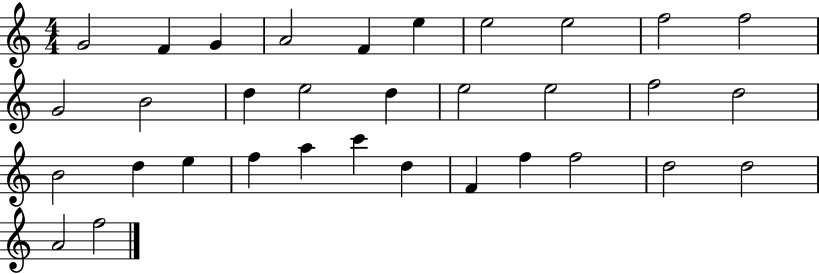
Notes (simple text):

G4/h F4/q G4/q A4/h F4/q E5/q E5/h E5/h F5/h F5/h G4/h B4/h D5/q E5/h D5/q E5/h E5/h F5/h D5/h B4/h D5/q E5/q F5/q A5/q C6/q D5/q F4/q F5/q F5/h D5/h D5/h A4/h F5/h